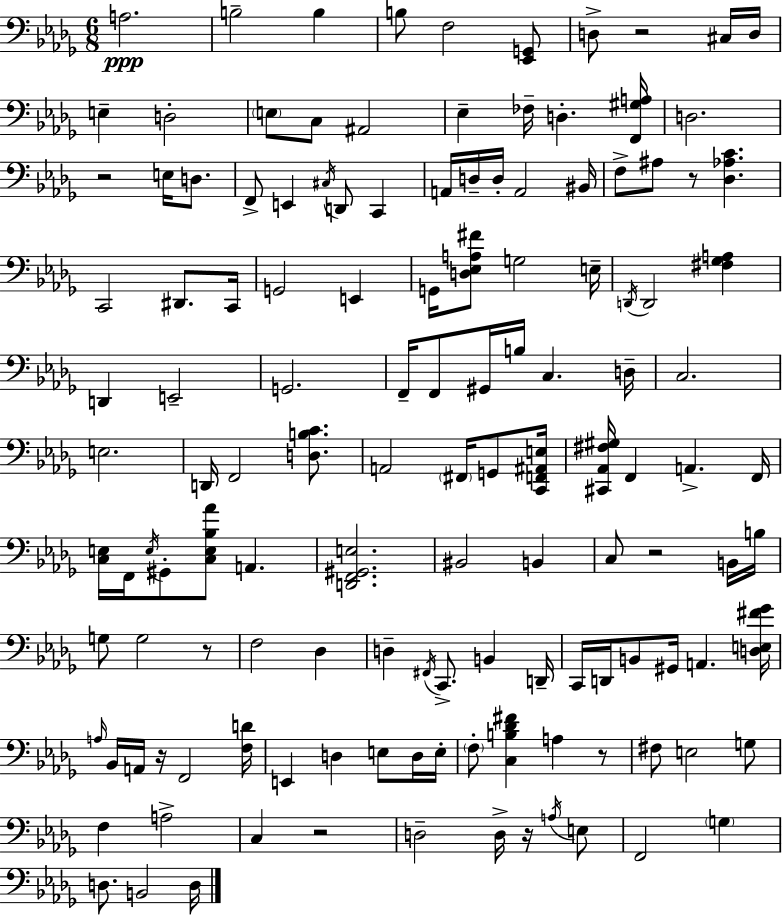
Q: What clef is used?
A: bass